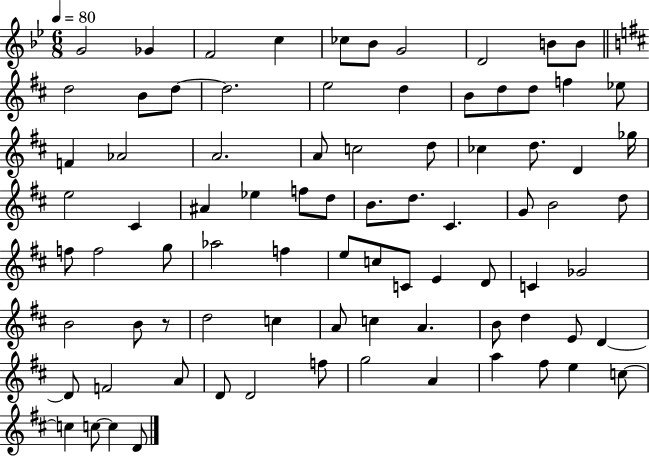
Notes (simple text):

G4/h Gb4/q F4/h C5/q Cb5/e Bb4/e G4/h D4/h B4/e B4/e D5/h B4/e D5/e D5/h. E5/h D5/q B4/e D5/e D5/e F5/q Eb5/e F4/q Ab4/h A4/h. A4/e C5/h D5/e Cb5/q D5/e. D4/q Gb5/s E5/h C#4/q A#4/q Eb5/q F5/e D5/e B4/e. D5/e. C#4/q. G4/e B4/h D5/e F5/e F5/h G5/e Ab5/h F5/q E5/e C5/e C4/e E4/q D4/e C4/q Gb4/h B4/h B4/e R/e D5/h C5/q A4/e C5/q A4/q. B4/e D5/q E4/e D4/q D4/e F4/h A4/e D4/e D4/h F5/e G5/h A4/q A5/q F#5/e E5/q C5/e C5/q C5/e C5/q D4/e